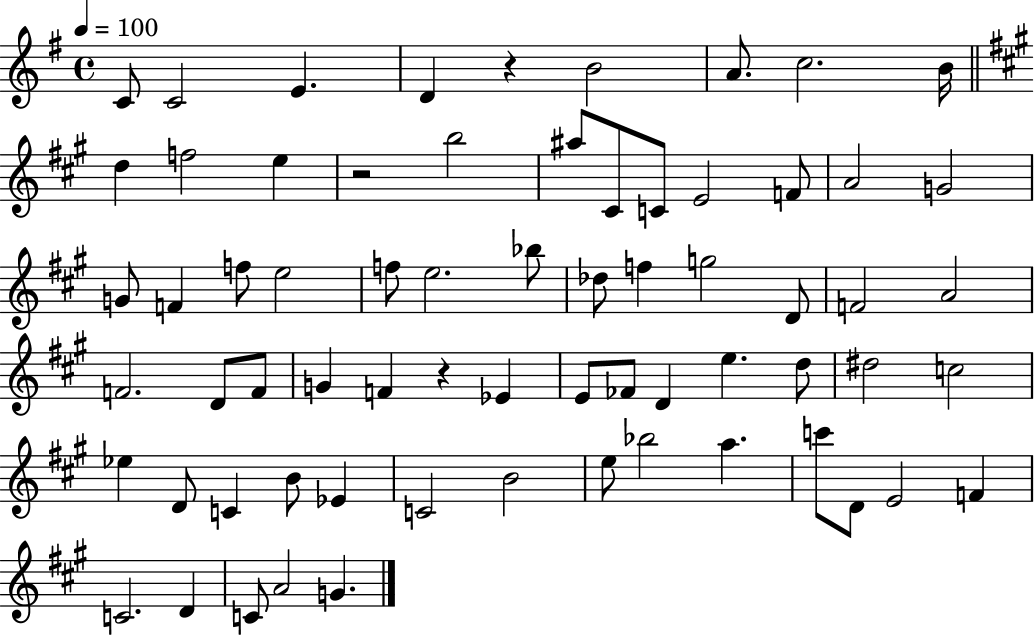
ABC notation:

X:1
T:
M:C
L:1/8
Q:1/4=100
K:G
C C4 E3 | D2 z2 B4 | A3/2 c6 B/2 ||
K:A
d2 =f4 e2 | z4 b4 | ^a C =C E4 =F | A4 =G4 |
=G =F2 =f e4 | =f e6 _b | _d =f2 =g4 =D | =F4 A4 |
=F6 D =F | =G2 =F2 z2 _E2 | E _F D2 e3 d | ^d4 =c4 |
_e2 D =C2 B _E2 | =C4 B4 | e _b4 a3 | =c' D E4 =F2 |
=C6 D2 | =C A4 =G3 |]